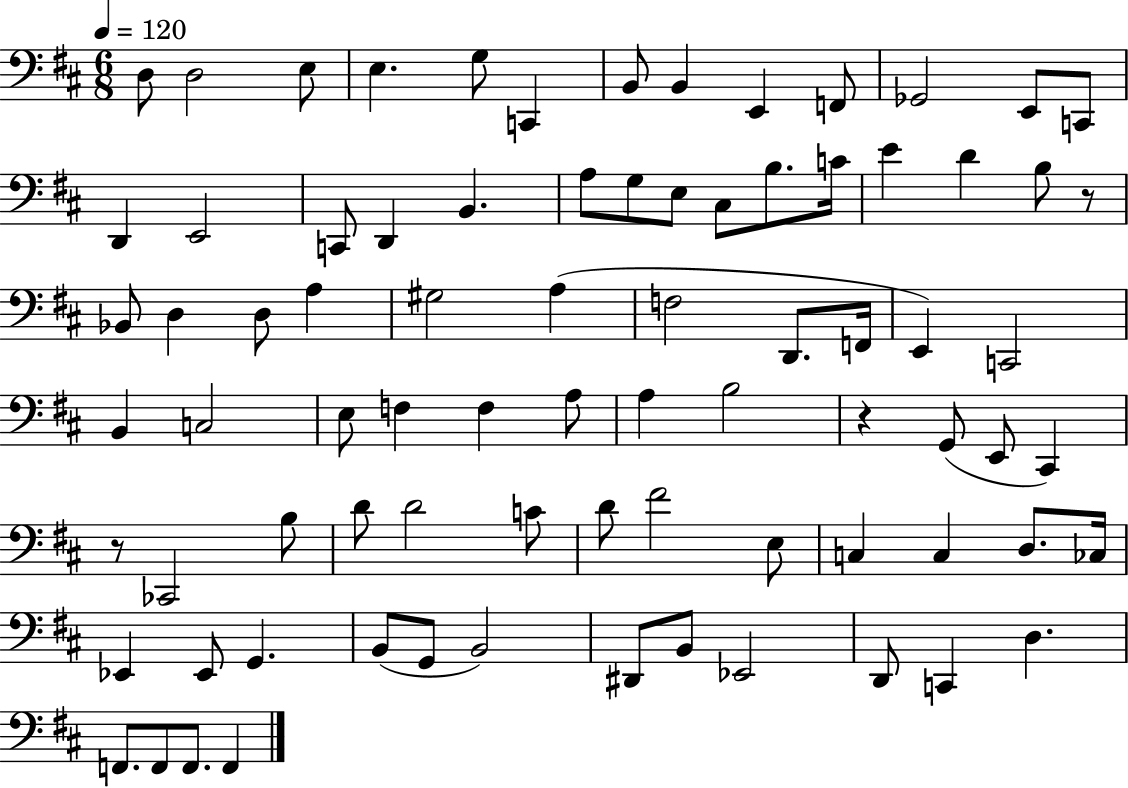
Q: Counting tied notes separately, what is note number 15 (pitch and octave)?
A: E2